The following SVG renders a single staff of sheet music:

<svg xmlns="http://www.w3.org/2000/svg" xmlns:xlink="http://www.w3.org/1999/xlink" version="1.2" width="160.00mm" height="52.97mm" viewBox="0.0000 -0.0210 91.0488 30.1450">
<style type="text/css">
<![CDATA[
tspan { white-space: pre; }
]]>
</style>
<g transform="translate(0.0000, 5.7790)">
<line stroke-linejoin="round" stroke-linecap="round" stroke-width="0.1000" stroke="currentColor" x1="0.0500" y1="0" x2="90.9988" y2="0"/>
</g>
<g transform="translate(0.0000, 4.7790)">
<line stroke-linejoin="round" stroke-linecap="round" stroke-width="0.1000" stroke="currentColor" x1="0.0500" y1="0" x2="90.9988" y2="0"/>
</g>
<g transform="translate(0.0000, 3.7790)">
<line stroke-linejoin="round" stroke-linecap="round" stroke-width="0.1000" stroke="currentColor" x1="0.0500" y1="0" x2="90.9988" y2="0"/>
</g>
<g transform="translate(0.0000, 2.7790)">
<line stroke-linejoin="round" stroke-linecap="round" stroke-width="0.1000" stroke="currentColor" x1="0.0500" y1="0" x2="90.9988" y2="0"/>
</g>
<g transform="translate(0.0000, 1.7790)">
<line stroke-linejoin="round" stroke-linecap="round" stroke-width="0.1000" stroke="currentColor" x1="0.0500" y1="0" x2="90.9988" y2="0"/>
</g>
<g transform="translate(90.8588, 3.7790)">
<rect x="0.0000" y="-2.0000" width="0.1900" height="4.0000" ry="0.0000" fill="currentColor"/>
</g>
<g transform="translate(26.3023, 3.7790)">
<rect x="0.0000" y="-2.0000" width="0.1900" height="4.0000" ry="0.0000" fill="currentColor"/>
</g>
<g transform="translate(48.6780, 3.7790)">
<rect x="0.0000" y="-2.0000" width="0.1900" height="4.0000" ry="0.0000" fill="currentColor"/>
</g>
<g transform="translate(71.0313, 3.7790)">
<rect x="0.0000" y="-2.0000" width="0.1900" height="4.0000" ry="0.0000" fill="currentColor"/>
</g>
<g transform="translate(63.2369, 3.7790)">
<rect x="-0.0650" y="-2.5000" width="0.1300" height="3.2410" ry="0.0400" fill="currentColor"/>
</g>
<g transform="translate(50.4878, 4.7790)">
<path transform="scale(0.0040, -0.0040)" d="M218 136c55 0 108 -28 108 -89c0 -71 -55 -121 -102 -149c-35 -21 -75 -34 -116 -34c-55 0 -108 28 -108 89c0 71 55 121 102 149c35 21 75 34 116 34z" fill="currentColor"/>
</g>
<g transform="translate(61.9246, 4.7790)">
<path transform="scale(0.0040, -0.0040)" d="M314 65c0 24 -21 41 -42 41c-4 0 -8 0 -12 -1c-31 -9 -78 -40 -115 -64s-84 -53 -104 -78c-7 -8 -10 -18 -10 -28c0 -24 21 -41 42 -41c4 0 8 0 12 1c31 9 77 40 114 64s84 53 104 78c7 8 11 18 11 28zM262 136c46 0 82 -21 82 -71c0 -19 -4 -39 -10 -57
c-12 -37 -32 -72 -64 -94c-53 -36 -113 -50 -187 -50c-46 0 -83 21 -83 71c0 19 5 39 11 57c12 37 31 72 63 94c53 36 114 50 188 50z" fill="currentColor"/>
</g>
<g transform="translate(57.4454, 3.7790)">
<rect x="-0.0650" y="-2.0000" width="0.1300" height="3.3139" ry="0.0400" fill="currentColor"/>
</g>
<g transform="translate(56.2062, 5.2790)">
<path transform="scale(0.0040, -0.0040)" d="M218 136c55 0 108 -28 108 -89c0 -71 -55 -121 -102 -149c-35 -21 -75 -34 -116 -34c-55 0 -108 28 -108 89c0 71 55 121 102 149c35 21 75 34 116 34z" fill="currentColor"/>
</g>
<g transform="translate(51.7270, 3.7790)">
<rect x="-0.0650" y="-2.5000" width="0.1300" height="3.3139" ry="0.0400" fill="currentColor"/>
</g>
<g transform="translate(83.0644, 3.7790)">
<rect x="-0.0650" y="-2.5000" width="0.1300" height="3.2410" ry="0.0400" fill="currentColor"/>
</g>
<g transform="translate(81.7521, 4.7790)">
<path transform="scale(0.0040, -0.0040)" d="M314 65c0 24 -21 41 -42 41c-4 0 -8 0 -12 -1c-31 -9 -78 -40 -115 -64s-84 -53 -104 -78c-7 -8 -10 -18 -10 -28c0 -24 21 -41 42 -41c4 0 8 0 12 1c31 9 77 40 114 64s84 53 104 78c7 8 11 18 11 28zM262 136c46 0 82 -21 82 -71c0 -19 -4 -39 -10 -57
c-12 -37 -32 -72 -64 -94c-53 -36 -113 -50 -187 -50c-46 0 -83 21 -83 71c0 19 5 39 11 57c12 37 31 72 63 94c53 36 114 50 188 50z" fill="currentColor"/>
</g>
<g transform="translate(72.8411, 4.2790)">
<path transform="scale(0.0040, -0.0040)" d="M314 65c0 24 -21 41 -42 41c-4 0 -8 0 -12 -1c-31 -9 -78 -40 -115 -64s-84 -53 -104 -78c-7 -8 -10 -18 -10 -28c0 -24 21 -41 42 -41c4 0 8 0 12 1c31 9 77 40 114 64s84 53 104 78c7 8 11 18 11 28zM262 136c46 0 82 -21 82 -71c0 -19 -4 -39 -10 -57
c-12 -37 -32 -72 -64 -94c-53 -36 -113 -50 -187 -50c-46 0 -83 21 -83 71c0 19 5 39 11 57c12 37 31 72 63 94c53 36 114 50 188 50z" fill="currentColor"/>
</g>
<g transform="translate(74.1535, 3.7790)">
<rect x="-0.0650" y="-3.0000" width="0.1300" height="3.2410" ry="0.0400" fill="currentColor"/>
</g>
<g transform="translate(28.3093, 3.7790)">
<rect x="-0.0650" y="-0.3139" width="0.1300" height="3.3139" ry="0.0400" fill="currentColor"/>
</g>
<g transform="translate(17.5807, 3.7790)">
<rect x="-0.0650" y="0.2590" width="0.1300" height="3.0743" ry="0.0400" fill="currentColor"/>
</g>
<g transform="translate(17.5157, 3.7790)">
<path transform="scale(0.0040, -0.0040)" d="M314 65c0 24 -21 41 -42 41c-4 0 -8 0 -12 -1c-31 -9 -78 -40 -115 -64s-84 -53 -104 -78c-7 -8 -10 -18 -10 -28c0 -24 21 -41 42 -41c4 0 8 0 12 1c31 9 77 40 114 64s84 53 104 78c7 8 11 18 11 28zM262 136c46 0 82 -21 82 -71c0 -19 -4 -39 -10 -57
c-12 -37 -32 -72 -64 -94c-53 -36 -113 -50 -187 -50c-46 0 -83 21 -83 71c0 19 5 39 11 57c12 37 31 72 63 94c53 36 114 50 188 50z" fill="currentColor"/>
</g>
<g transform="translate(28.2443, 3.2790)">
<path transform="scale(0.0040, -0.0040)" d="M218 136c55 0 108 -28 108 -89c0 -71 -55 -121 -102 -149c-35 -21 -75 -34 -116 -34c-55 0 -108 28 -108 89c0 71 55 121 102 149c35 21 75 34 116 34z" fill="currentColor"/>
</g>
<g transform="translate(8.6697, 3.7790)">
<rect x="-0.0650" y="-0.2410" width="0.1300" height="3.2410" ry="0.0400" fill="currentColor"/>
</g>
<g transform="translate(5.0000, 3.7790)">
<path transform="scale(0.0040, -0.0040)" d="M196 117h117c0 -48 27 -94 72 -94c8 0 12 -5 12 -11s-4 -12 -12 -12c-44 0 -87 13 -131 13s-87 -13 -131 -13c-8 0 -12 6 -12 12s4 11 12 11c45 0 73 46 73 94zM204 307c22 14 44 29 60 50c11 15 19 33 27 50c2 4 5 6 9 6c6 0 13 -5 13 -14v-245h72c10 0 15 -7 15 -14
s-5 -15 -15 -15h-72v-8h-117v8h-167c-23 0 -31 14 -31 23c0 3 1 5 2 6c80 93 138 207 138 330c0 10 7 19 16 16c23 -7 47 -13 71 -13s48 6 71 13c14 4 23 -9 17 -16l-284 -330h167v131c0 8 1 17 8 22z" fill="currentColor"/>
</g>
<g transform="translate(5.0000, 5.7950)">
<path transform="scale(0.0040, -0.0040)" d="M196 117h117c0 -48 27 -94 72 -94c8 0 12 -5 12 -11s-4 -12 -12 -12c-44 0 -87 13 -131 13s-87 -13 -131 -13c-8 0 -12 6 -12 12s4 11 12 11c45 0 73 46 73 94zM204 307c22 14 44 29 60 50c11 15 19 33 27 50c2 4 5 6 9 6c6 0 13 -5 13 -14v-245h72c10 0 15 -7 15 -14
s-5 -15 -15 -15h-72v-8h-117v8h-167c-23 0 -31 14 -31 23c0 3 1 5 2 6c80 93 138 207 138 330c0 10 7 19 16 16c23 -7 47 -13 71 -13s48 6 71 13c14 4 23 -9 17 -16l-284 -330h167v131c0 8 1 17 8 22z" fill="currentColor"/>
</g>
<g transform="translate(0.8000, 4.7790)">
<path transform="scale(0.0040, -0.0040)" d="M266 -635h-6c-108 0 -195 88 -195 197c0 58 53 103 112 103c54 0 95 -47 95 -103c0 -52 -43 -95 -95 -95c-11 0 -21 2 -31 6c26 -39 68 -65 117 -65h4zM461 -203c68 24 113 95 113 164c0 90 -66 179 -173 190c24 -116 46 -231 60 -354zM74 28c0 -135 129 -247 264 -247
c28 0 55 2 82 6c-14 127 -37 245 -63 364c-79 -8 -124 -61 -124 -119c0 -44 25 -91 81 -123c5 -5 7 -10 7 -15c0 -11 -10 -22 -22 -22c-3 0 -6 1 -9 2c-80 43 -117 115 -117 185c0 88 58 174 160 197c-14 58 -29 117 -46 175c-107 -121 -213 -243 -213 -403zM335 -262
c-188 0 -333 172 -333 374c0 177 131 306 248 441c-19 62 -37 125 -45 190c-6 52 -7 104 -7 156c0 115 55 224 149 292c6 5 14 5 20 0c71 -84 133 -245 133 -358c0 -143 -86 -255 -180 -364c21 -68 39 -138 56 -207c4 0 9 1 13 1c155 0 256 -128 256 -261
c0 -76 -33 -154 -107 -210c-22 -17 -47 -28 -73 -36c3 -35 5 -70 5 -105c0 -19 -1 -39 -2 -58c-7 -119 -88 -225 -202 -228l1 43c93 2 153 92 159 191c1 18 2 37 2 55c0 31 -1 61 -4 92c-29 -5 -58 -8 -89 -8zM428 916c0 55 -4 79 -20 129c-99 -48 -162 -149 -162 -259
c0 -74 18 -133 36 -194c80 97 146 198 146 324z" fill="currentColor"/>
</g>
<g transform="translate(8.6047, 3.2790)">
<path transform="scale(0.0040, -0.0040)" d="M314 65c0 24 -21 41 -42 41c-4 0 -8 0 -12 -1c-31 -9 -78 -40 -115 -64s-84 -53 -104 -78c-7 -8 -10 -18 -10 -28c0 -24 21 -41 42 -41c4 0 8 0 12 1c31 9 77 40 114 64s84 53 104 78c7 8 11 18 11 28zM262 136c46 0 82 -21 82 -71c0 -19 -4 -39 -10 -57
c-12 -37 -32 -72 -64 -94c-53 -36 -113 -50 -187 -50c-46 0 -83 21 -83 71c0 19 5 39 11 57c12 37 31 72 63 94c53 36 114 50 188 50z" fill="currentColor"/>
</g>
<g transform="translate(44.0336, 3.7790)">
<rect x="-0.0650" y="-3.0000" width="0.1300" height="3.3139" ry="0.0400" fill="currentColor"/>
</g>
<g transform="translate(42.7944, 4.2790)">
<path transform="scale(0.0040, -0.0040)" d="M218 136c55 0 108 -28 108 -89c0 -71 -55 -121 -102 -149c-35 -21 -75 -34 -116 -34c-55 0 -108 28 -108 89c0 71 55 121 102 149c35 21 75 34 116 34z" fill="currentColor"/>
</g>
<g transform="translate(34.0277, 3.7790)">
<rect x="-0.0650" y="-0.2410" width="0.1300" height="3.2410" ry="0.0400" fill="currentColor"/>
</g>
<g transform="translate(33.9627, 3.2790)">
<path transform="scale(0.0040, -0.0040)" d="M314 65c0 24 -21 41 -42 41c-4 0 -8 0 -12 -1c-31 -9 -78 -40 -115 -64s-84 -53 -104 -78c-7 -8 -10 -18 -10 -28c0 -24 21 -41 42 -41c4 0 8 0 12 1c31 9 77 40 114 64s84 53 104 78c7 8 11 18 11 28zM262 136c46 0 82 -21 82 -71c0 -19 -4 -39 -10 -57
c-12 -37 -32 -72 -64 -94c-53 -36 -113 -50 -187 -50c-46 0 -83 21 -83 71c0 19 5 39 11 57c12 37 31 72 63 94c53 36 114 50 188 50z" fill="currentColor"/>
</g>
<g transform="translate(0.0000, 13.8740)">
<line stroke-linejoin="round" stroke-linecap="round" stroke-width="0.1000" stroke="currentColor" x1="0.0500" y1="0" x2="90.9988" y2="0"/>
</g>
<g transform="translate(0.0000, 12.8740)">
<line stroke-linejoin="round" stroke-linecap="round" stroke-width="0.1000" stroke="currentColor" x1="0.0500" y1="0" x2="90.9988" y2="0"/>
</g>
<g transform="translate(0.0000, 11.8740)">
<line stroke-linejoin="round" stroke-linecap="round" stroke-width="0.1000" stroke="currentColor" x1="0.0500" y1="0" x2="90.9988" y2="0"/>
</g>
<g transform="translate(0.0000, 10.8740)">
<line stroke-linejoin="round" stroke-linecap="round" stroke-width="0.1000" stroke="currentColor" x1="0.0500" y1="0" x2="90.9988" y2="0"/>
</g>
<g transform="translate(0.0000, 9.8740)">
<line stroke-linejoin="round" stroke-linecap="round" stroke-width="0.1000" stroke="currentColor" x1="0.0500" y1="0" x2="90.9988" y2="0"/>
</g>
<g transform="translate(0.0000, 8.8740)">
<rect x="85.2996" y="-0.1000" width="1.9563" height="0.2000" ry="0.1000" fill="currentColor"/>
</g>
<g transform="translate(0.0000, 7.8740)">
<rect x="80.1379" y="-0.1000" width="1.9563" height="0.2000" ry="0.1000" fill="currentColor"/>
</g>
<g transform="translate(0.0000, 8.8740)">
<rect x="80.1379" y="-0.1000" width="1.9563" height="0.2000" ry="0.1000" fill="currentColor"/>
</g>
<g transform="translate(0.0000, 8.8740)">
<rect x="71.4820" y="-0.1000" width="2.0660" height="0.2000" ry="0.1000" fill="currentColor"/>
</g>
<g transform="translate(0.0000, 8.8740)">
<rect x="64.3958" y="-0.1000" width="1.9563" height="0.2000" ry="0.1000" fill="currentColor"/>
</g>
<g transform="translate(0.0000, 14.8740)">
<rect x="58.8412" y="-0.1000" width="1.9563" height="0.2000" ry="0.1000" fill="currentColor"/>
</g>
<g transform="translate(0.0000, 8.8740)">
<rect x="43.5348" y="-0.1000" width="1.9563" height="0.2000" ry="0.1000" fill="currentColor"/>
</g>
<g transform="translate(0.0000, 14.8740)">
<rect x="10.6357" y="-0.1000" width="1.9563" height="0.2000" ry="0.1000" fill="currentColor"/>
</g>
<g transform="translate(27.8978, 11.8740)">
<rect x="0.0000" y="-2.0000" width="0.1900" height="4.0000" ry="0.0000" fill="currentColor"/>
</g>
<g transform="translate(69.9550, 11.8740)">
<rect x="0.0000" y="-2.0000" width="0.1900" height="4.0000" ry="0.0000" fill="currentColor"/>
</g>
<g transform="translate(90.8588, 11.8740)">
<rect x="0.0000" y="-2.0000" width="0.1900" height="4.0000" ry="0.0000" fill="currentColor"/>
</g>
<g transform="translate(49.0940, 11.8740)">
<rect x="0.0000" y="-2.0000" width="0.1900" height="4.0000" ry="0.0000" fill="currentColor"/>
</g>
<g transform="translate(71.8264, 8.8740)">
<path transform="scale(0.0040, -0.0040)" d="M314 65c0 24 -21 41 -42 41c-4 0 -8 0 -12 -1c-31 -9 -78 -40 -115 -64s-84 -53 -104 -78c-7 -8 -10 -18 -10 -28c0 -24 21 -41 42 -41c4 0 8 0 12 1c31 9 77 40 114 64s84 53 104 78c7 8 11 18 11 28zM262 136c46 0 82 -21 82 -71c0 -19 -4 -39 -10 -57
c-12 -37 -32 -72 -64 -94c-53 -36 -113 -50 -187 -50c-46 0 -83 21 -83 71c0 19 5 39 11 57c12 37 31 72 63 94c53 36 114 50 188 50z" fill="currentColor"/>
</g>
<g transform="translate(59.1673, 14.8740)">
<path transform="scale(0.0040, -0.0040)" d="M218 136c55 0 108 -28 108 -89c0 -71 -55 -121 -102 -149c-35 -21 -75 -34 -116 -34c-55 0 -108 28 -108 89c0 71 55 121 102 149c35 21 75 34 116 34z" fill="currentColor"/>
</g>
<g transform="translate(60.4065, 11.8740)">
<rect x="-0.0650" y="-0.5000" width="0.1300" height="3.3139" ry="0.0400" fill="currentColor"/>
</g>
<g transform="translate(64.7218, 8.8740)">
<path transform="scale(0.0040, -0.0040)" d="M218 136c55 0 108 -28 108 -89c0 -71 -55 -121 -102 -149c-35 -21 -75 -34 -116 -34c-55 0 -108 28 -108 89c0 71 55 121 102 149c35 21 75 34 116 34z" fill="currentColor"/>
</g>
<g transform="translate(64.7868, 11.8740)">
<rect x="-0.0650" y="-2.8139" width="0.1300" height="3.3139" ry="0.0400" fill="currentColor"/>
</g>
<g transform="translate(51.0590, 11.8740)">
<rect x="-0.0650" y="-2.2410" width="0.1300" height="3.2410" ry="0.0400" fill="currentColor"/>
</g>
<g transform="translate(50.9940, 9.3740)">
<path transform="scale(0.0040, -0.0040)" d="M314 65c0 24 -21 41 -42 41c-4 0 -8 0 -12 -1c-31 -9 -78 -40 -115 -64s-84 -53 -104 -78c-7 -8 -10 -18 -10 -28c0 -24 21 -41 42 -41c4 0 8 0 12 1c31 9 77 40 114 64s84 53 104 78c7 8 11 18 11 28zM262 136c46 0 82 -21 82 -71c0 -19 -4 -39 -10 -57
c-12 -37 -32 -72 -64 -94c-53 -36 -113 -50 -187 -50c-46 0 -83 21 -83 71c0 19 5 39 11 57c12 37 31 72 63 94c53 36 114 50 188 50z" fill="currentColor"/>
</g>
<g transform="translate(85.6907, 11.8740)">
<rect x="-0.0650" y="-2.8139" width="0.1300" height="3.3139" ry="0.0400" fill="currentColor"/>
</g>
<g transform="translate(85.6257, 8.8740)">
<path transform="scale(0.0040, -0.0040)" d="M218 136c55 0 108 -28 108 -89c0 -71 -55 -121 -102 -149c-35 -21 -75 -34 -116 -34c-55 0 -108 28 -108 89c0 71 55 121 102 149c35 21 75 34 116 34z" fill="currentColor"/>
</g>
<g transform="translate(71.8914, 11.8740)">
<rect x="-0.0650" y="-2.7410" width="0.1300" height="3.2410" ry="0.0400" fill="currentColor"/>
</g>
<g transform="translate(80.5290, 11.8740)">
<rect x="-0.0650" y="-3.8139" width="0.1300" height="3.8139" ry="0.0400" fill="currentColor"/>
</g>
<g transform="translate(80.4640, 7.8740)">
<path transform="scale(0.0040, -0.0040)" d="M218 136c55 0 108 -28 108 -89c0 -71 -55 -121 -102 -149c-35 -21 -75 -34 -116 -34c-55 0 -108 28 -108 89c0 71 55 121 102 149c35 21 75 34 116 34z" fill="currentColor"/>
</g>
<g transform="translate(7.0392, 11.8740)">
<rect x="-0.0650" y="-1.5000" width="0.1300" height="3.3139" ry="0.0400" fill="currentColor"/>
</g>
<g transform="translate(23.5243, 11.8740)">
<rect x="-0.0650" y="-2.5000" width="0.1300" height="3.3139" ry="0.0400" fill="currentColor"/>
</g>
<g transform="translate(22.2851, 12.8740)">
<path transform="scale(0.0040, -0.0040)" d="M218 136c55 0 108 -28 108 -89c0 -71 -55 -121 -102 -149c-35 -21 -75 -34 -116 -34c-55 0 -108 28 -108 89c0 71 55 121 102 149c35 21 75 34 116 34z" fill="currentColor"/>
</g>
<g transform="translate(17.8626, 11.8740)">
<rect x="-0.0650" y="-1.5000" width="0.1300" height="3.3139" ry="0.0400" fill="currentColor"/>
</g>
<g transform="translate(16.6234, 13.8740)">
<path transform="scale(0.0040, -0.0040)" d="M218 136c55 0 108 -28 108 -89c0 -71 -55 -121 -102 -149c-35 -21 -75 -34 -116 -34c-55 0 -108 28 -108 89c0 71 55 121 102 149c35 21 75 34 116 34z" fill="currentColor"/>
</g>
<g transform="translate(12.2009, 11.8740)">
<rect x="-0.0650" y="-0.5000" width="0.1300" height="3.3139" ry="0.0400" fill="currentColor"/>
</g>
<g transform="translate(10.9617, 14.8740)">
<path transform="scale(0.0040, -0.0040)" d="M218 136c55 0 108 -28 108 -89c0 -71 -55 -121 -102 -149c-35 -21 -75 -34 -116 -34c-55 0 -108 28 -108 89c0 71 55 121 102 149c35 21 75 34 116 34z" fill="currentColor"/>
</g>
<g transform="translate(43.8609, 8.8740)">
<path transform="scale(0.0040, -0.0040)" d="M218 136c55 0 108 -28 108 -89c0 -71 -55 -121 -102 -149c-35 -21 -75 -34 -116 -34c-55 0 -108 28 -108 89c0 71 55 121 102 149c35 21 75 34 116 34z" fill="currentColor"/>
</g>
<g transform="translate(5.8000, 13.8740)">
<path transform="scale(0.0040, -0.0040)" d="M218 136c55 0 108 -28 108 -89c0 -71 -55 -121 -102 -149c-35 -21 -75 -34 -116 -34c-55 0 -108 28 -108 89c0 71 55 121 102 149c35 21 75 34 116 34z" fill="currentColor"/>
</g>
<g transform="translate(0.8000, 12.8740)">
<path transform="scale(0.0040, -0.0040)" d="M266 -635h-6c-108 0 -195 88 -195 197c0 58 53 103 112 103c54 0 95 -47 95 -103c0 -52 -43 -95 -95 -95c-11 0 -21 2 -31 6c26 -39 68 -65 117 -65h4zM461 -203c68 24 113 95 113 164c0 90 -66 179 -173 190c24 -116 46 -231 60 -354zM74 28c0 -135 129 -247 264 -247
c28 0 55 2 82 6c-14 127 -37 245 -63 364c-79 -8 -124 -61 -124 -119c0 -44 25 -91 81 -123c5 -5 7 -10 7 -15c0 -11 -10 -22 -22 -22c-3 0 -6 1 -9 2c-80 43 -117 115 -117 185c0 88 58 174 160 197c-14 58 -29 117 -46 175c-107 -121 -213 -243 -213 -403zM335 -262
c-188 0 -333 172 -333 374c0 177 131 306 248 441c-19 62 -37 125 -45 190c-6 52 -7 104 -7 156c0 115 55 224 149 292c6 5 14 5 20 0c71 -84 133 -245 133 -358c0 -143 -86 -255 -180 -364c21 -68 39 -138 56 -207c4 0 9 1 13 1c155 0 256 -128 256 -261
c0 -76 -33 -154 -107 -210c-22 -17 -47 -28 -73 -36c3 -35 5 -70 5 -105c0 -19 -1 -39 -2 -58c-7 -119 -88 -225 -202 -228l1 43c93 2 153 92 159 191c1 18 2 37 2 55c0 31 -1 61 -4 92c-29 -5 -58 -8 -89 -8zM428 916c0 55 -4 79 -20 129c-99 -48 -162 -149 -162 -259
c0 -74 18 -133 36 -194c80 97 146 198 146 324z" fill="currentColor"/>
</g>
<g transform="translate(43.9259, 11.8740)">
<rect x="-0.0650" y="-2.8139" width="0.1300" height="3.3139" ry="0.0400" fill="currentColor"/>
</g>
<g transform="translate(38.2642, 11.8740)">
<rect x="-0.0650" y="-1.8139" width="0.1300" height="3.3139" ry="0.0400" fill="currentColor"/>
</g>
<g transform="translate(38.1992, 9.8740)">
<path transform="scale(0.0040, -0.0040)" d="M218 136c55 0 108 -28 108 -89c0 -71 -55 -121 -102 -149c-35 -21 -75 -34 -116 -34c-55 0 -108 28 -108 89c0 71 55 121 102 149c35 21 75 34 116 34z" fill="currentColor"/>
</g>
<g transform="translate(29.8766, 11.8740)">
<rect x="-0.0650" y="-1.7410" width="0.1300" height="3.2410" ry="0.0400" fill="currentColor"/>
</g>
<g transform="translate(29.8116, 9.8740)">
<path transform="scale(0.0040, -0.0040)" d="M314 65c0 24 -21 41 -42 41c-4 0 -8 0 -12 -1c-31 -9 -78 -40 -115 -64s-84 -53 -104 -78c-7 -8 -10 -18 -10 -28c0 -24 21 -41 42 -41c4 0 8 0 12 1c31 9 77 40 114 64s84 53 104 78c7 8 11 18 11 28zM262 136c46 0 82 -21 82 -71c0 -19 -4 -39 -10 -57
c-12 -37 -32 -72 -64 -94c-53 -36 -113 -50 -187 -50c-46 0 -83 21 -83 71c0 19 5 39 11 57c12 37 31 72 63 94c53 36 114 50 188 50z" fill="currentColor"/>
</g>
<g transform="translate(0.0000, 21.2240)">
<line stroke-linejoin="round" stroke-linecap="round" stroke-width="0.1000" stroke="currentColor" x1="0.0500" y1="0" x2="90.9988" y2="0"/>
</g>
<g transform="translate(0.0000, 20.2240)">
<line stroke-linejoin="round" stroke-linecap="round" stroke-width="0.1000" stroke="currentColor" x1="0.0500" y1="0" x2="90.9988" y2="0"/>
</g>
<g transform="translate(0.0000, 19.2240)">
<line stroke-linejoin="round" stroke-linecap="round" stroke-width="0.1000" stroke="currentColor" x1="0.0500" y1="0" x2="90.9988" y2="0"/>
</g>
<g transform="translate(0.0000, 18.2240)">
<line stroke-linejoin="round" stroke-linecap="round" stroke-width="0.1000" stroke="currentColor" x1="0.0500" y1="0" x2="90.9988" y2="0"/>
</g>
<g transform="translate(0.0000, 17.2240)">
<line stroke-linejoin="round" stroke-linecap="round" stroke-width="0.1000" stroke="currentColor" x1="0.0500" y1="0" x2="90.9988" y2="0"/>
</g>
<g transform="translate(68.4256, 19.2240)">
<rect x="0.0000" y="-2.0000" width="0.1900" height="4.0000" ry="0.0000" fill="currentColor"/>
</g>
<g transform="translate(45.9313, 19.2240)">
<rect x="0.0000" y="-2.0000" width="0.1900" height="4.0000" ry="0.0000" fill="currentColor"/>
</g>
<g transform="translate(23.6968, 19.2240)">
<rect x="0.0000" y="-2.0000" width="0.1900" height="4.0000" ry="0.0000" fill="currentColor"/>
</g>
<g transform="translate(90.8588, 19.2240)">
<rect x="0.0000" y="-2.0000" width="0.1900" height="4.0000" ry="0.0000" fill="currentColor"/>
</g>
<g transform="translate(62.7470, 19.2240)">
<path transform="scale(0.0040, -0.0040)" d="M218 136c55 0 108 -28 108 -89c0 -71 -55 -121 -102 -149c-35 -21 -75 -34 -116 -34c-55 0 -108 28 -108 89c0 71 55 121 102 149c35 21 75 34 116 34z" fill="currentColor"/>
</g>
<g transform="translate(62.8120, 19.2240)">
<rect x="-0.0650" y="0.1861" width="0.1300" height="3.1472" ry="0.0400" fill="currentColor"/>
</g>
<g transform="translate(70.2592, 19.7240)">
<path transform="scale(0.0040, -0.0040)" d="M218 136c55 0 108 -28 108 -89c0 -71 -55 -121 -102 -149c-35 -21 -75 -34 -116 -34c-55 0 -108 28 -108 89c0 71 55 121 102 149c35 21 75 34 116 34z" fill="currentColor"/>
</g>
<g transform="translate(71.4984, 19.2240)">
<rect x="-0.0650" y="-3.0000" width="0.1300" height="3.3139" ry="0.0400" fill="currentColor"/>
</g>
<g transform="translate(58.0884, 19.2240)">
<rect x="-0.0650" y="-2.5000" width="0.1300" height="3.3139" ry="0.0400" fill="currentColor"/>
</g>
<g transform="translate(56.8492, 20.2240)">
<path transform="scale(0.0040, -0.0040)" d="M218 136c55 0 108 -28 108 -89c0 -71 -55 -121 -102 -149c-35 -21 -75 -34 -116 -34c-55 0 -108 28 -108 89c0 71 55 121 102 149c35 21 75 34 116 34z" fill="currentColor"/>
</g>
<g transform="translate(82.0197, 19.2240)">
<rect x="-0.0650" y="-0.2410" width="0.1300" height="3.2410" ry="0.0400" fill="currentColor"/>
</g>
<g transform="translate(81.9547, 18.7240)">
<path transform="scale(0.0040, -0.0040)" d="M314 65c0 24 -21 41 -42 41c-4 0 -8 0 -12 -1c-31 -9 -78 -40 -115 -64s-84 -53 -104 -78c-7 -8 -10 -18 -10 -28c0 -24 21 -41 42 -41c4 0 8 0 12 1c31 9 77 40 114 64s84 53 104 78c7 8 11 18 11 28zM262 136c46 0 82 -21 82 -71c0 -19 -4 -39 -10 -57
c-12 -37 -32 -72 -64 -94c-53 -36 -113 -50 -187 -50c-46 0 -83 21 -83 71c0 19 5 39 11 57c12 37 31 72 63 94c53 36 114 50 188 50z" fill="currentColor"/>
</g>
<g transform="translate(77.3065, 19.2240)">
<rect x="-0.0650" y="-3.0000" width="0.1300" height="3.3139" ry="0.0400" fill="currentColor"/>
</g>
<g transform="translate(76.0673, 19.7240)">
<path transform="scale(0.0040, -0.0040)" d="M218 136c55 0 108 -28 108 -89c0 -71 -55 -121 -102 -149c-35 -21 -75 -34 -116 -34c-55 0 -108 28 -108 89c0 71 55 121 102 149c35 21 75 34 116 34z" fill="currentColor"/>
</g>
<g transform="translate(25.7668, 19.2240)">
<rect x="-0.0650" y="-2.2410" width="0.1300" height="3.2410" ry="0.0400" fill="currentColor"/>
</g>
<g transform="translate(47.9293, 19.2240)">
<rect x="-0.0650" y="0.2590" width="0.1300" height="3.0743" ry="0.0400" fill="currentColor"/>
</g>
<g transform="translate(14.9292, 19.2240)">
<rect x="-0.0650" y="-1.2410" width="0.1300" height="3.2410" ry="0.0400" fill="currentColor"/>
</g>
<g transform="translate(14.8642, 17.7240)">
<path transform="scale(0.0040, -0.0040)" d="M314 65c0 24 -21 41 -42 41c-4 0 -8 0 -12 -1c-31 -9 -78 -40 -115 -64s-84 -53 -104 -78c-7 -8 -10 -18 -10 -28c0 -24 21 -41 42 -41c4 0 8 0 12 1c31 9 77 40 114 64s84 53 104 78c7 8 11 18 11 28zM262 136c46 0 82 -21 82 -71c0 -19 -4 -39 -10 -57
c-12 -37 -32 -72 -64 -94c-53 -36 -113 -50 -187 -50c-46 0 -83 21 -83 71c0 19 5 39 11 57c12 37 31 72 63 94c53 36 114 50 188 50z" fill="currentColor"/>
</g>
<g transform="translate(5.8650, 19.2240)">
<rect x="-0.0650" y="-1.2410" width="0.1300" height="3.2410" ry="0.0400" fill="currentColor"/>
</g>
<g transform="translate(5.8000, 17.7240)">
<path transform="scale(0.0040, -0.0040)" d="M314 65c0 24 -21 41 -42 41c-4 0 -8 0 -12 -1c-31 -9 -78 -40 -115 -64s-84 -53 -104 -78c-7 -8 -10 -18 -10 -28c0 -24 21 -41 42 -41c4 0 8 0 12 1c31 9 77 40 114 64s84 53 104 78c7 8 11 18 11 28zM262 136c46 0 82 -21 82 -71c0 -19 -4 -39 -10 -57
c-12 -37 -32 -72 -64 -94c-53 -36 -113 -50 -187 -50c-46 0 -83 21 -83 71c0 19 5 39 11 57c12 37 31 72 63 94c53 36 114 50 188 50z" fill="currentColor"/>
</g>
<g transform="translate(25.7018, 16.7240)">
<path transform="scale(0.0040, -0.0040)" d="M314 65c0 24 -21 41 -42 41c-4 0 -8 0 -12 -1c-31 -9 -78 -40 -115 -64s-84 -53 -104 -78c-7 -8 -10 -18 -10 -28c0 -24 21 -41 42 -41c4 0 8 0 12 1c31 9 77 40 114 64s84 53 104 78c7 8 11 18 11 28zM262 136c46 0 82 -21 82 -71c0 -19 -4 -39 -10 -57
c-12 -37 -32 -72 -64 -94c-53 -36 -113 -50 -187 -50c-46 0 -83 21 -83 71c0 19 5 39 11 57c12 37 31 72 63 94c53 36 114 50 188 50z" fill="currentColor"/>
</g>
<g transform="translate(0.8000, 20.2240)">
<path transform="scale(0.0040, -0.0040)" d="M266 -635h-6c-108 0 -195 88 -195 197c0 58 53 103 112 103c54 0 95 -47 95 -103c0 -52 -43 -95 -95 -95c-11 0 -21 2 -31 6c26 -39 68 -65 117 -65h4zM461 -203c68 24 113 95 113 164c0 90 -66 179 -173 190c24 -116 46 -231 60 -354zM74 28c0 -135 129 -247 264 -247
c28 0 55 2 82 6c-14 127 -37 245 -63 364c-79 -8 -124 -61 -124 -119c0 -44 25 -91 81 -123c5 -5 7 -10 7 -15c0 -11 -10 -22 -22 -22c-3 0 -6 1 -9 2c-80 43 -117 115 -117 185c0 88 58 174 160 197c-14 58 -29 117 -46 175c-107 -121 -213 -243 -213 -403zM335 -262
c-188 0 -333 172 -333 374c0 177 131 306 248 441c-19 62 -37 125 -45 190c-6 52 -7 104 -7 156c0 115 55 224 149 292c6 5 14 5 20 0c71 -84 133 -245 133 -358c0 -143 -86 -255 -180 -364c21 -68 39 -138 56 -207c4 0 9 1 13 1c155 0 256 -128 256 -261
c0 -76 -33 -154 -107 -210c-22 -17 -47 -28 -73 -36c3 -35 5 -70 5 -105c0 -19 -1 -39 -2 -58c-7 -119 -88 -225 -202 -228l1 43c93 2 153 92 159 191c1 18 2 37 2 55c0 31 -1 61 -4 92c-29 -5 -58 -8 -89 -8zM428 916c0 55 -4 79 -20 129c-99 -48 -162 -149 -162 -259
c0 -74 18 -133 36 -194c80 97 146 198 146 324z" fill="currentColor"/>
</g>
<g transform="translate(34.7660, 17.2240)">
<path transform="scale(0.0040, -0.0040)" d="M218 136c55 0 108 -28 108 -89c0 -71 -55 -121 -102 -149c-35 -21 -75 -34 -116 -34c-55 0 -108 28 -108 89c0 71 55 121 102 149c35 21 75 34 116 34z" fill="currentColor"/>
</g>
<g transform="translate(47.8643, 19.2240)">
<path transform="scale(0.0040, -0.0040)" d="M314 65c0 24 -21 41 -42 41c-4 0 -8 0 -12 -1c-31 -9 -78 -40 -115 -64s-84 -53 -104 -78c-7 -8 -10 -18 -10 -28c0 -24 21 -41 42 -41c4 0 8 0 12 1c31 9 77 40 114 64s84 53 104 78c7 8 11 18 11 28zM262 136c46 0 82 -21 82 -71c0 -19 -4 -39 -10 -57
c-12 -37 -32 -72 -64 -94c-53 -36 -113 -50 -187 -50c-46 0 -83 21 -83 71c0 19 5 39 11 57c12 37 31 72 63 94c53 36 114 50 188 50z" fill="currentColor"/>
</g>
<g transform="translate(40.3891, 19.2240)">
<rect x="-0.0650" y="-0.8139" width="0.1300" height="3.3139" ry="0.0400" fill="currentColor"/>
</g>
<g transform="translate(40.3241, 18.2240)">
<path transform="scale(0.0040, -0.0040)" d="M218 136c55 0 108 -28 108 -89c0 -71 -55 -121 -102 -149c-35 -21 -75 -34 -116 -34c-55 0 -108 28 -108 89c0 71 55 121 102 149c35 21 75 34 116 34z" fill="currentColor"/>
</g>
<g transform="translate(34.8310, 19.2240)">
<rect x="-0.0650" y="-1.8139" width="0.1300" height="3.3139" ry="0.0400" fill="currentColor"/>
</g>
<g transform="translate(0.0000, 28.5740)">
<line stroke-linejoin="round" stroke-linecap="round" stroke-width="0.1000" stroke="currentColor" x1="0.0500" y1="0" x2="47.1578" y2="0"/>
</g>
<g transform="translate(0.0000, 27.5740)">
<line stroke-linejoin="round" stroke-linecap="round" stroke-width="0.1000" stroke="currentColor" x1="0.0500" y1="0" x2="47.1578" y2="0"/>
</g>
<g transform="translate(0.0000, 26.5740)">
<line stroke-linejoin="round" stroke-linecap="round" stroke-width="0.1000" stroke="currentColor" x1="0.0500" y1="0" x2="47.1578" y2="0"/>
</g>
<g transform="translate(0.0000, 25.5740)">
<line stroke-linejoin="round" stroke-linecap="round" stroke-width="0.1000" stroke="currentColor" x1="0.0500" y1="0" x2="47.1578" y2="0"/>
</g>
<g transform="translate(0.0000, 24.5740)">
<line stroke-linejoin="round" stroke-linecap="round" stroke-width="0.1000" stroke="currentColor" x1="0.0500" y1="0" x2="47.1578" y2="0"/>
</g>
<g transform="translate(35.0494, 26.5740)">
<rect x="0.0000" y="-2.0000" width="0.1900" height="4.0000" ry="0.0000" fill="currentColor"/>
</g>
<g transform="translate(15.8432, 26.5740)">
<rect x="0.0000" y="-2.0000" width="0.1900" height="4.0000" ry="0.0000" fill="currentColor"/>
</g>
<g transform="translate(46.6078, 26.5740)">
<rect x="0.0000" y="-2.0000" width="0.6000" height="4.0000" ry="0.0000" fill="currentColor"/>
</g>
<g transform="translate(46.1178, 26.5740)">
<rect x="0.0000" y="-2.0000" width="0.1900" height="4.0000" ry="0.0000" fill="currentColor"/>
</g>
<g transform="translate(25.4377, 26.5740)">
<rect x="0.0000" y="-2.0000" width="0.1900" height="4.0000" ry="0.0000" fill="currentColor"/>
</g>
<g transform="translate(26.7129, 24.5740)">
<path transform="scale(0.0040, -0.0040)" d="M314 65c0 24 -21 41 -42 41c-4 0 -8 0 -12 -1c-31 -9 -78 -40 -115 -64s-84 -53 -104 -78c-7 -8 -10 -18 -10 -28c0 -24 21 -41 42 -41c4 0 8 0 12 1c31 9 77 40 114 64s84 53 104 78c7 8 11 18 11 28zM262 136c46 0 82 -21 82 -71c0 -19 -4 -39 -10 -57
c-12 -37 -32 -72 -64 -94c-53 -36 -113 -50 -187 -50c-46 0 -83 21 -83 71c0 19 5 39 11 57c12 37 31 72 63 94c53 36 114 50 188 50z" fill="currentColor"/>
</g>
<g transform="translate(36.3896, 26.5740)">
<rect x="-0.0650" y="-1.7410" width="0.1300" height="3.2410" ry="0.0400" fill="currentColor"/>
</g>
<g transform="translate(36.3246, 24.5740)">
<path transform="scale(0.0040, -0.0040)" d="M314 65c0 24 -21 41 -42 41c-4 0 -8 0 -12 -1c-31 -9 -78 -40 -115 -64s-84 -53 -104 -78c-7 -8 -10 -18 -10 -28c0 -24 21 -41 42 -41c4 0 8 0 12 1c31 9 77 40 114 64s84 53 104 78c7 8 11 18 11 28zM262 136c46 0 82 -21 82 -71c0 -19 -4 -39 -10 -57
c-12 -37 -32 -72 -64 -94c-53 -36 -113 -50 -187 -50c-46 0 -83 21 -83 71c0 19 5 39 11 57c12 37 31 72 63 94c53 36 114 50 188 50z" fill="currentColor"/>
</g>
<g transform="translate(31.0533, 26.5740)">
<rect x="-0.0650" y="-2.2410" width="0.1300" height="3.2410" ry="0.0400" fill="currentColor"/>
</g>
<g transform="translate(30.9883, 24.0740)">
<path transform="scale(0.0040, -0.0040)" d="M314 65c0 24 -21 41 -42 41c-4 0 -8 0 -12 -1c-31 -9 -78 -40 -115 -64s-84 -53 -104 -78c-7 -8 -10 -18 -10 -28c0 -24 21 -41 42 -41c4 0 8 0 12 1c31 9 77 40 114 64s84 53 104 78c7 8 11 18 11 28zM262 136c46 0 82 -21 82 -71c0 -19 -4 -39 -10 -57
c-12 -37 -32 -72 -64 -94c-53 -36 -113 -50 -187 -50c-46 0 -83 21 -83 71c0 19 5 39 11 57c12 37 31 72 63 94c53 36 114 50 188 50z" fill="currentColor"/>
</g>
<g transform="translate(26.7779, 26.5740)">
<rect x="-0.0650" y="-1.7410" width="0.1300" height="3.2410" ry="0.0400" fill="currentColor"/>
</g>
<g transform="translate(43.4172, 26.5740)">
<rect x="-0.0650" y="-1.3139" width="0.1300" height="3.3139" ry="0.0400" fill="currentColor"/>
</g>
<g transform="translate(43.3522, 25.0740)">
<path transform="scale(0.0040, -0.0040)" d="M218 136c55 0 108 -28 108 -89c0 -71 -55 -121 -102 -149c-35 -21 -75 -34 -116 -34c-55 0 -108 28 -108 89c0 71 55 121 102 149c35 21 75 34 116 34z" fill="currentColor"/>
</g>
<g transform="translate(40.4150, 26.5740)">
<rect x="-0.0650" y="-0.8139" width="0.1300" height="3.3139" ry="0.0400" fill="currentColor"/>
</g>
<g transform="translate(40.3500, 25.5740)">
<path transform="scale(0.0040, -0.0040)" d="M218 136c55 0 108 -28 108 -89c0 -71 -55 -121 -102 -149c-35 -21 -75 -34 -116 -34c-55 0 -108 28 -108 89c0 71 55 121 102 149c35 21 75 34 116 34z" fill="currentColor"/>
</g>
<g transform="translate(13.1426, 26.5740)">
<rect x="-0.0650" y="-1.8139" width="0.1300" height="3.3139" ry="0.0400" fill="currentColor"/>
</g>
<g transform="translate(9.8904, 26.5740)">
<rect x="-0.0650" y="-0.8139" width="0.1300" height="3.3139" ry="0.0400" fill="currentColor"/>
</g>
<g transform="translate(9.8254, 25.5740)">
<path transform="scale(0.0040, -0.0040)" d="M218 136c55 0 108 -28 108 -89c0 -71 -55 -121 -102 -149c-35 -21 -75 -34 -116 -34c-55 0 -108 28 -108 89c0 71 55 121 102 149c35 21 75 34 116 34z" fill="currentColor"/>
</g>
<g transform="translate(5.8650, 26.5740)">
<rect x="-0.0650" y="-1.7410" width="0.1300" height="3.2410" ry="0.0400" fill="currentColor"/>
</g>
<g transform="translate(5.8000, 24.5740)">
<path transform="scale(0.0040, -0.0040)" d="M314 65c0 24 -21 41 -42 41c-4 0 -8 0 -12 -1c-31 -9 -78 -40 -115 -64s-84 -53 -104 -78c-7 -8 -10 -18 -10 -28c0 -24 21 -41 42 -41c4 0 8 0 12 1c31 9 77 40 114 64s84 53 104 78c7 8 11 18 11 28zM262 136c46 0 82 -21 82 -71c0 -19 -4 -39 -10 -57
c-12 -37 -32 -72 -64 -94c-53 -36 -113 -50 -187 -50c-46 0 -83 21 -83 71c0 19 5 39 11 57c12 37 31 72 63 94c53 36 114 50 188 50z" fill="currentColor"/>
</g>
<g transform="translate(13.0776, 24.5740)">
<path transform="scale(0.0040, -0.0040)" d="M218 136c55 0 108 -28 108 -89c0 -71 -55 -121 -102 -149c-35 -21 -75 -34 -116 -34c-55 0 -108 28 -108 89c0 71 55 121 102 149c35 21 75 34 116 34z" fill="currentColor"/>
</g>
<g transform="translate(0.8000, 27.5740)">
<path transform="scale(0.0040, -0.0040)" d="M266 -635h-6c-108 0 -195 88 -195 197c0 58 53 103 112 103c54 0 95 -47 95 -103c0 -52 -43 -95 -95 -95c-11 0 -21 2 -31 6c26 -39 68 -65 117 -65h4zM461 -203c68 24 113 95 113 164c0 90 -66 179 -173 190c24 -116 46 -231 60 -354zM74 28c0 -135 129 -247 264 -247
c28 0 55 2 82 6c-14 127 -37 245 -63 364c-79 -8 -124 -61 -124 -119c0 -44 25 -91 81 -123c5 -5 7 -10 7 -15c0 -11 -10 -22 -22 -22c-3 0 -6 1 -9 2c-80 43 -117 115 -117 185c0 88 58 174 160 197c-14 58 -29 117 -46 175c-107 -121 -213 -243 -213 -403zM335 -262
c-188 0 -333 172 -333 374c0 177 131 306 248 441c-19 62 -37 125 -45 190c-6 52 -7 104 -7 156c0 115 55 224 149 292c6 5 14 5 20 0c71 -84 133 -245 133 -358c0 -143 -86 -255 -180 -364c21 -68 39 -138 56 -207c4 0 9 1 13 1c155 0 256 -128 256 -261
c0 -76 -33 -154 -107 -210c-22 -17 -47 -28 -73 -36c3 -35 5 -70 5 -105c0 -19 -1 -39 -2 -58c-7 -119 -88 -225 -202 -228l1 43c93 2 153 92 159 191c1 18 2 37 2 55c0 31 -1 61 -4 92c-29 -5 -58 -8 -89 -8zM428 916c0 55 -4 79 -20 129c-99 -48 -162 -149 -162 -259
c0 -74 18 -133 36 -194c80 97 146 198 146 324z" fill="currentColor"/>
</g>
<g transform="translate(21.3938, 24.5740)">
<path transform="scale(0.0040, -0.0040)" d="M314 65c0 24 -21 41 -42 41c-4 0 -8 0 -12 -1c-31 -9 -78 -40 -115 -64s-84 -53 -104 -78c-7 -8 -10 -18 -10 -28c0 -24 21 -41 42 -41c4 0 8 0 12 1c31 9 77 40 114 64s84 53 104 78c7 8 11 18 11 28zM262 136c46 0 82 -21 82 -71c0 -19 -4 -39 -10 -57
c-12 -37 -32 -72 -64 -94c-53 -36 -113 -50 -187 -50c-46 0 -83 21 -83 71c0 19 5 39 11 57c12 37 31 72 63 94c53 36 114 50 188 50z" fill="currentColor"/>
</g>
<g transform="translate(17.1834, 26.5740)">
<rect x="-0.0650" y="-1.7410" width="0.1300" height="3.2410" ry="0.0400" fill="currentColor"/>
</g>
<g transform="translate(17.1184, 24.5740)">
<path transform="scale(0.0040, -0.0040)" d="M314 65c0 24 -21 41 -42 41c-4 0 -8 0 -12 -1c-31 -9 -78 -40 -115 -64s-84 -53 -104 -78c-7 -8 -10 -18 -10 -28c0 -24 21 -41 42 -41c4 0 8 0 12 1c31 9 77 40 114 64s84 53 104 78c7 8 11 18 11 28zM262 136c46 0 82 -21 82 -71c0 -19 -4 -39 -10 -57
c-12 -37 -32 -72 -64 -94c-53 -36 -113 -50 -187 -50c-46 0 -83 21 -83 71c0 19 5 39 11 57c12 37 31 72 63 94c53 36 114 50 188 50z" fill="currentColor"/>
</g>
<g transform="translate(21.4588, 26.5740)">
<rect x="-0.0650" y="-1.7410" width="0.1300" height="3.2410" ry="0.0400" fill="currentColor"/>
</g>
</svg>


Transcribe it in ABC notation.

X:1
T:
M:4/4
L:1/8
K:C
c4 B4 | c2 c4 A2 | G2 F2 G4 | A4 G4 |
E2 C2 E2 G2 | f4 f2 a2 | g4 C2 a2 | a4 c'2 a2 |
e4 e4 | g4 f2 d2 | B4 G2 B2 | A2 A2 c4 |
f4 d2 f2 | f4 f4 | f4 g4 | f4 d2 e2 |]